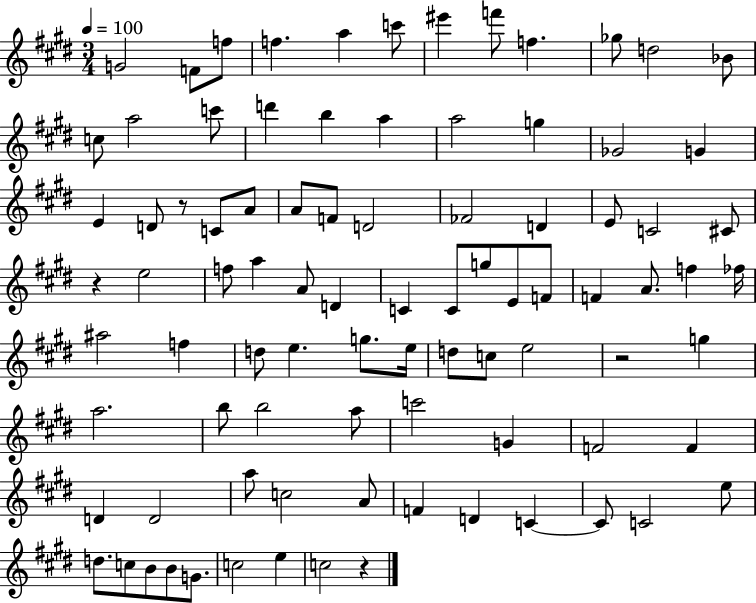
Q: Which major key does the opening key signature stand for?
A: E major